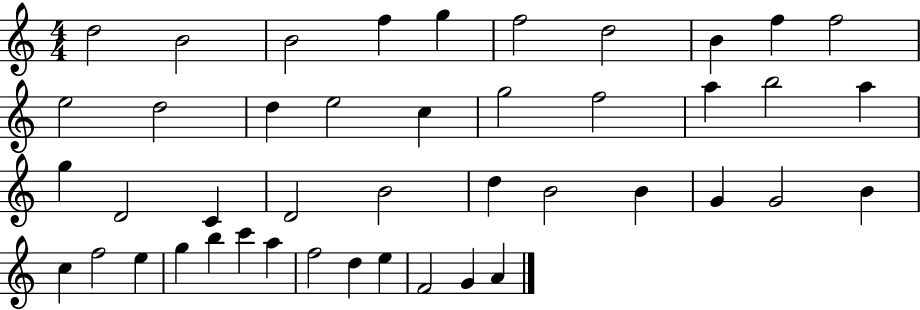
D5/h B4/h B4/h F5/q G5/q F5/h D5/h B4/q F5/q F5/h E5/h D5/h D5/q E5/h C5/q G5/h F5/h A5/q B5/h A5/q G5/q D4/h C4/q D4/h B4/h D5/q B4/h B4/q G4/q G4/h B4/q C5/q F5/h E5/q G5/q B5/q C6/q A5/q F5/h D5/q E5/q F4/h G4/q A4/q